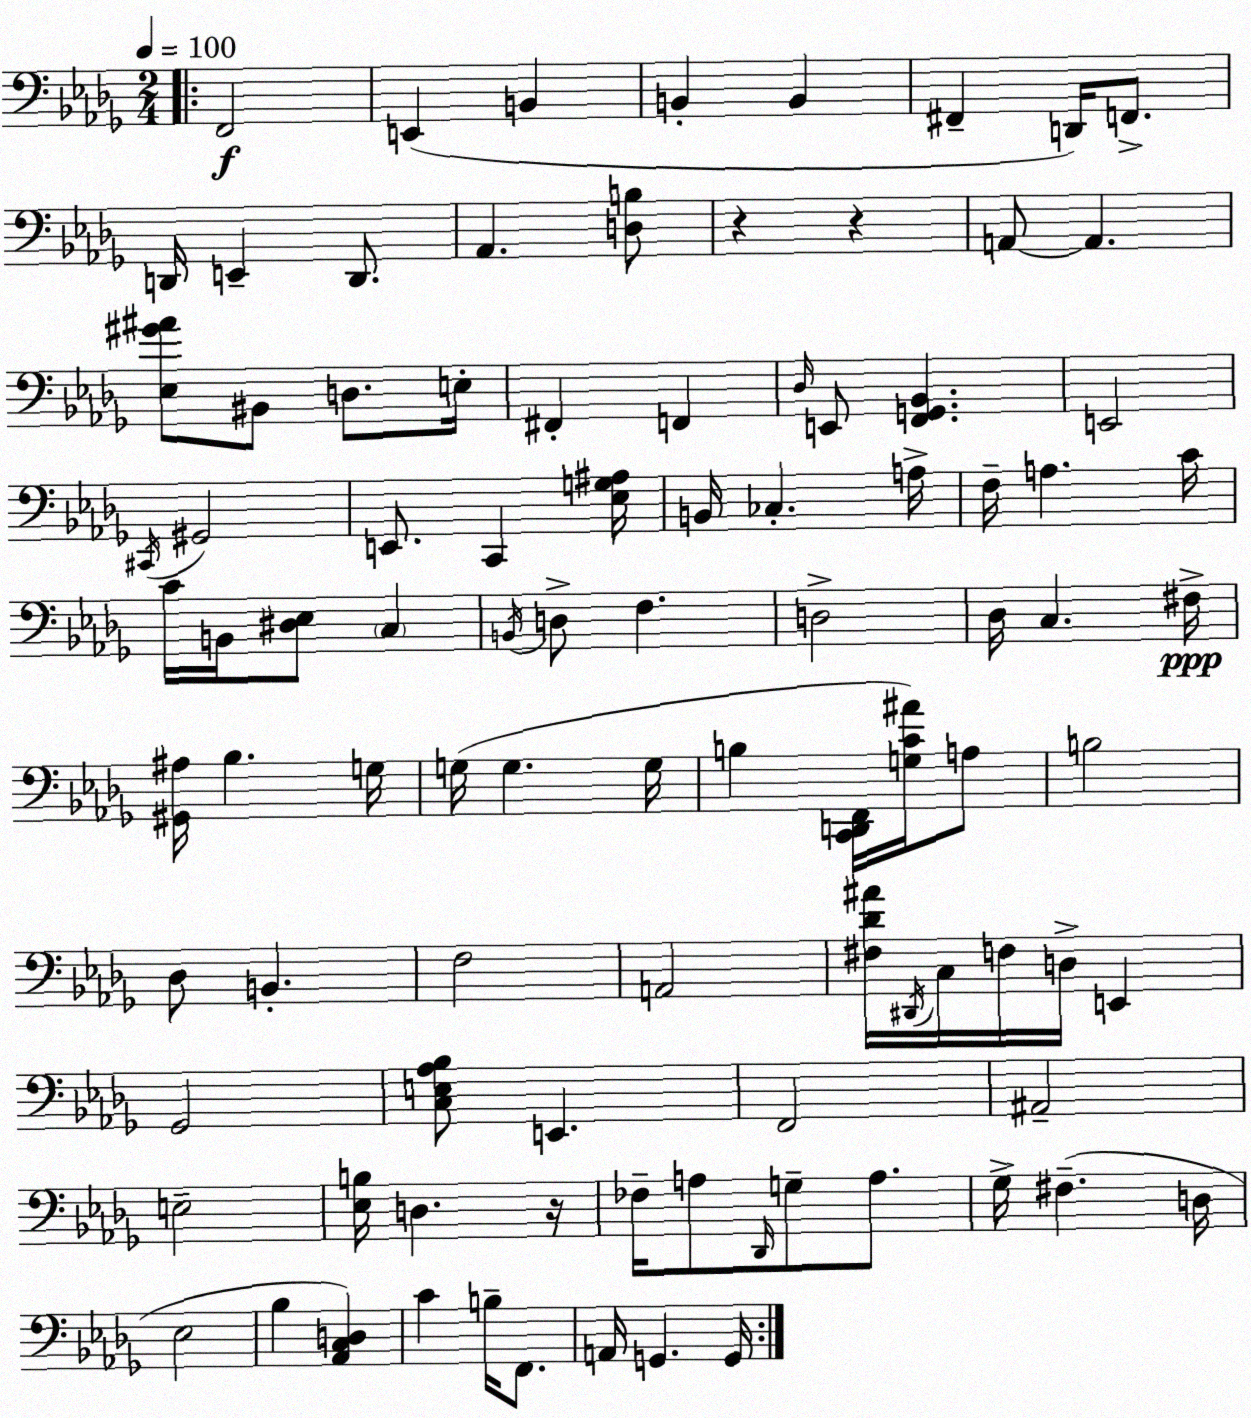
X:1
T:
M:2/4
L:1/8
Q:1/4=100
K:Bbm clef=bass
|: !f!F,,4 | (=E,,2 =B,,2 | .=B,,2 =B,,2 | !tenuto!^F,,2 =D,,/2) !accent!=F,,3/2 |
=D,,/2 !tenuto!=E,,2 =D,,3/2 | A,,3 [=D,=B,] | z2 z2 | =A,,- =A,,3 |
[E,^G^A] ^B,, =D,3/2 .=E,/2 | .^F,,2 =F,,2 | {D,/2} =E,, [F,,=G,,B,,]3 | =E,,4 |
{/^C,,/2} ^G,,4 | =E,,3/2 C,,2 [_E,=G,^A,]/2 | =B,,/2 ._C,3 !accent!=A,/2 | !tenuto!F,/2 =A,3 C/2 |
C/2 =B,,/2 [^D,E,] C,2 | {/=B,,/2} !accent!=D, F,3 | !accent!=D,4 | D,/2 C,3 !ppp!!accent!^F,/2 |
[^G,,^A,]/2 B,3 =G,/2 | (=G,/2 =G,3 =G,/2 | =B,2 [C,,=D,,F,,]/2 [=G,C^A]/2) =A, | =B,4 |
D, .=B,,3 | F,4 | =A,,4 | [^F,D^A]/2 {/^D,,/2} C,/2 =F,/2 !accent!=D,/2 =E,,2 |
G,,4 | [C,=E,A,B,] =E,,3 | F,,4 | !tenuto!^A,,4 |
!tenuto!=E,4 | [E,=B,]/2 =D,3 z/2 | !tenuto!_F,/2 =A, {D,,/2} !tenuto!=G, =A,3/2 | !accent!G,/2 (!tenuto!^F,3 =D,/2 |
E,4 | B,2 [A,,C,=D,]2) | C2 !tenuto!=B,/2 F,,3/2 | =A,,/2 =G,,3 =G,,/2 :|